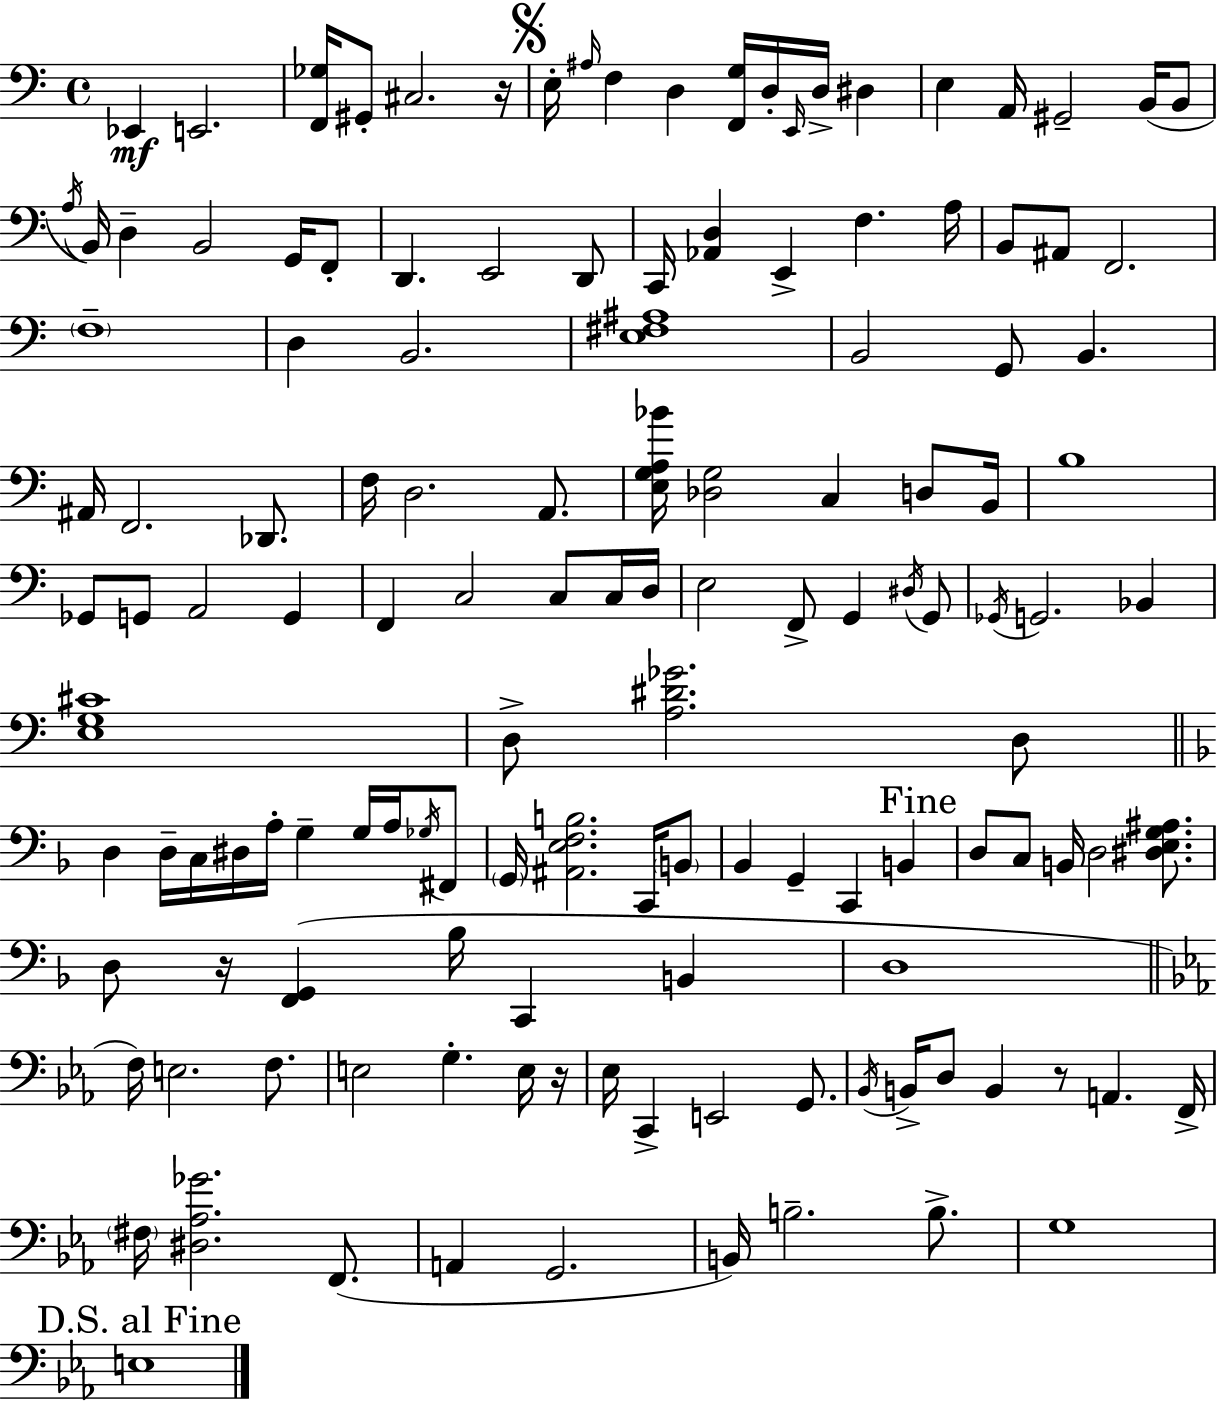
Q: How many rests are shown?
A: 4